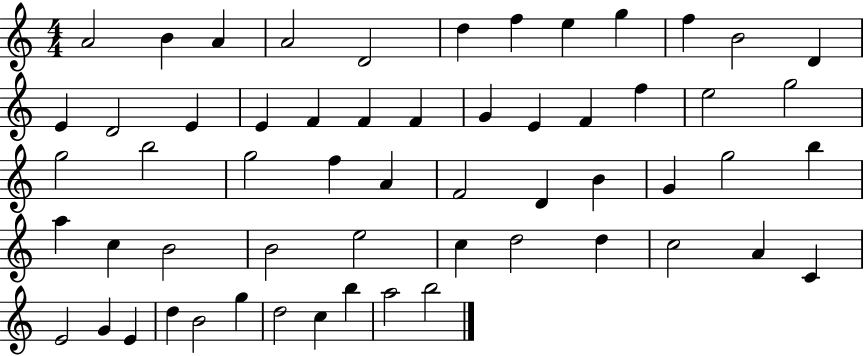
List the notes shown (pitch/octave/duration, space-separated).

A4/h B4/q A4/q A4/h D4/h D5/q F5/q E5/q G5/q F5/q B4/h D4/q E4/q D4/h E4/q E4/q F4/q F4/q F4/q G4/q E4/q F4/q F5/q E5/h G5/h G5/h B5/h G5/h F5/q A4/q F4/h D4/q B4/q G4/q G5/h B5/q A5/q C5/q B4/h B4/h E5/h C5/q D5/h D5/q C5/h A4/q C4/q E4/h G4/q E4/q D5/q B4/h G5/q D5/h C5/q B5/q A5/h B5/h